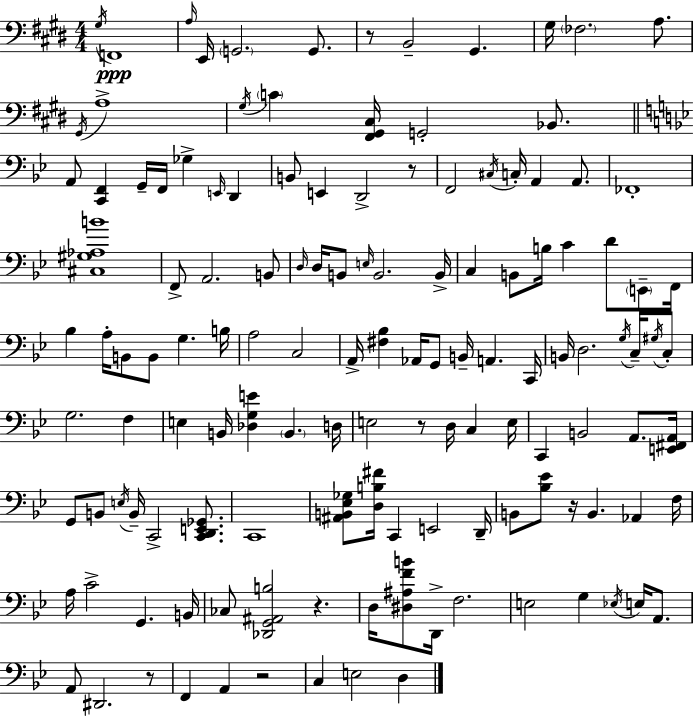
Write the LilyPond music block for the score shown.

{
  \clef bass
  \numericTimeSignature
  \time 4/4
  \key e \major
  \acciaccatura { gis16 }\ppp f,1 | \grace { a16 } e,16 \parenthesize g,2. g,8. | r8 b,2-- gis,4. | gis16 \parenthesize fes2. a8. | \break \acciaccatura { gis,16 } a1-> | \acciaccatura { gis16 } \parenthesize c'4 <fis, gis, cis>16 g,2-. bes,8. | \bar "||" \break \key bes \major a,8 <c, f,>4 g,16-- f,16 ges4-> \grace { e,16 } d,4 | b,8 e,4 d,2-> r8 | f,2 \acciaccatura { cis16 } c16-. a,4 a,8. | fes,1-. | \break <cis gis aes b'>1 | f,8-> a,2. b,8 | \grace { d16 } d16 b,8 \grace { e16 } b,2. b,16-> | c4 b,8 b16 c'4 d'8 \parenthesize e,8-- f,16 | \break bes4 a16-. b,8 b,8 g4. b16 | a2 c2 | a,16-> <fis bes>4 aes,16 g,8 b,16-- a,4. c,16 | b,16 d2. \acciaccatura { g16 } c16-- \acciaccatura { gis16 } c8-. | \break g2. f4 | e4 b,16 <des g e'>4 \parenthesize b,4. d16 | e2 r8 d16 c4 e16 | c,4 b,2 a,8. <e, fis, a,>16 | \break g,8 b,8 \acciaccatura { e16 } b,16-- c,2-> <c, d, e, ges,>8. | c,1 | <ais, b, ees ges>8 <d b fis'>16 c,4 e,2 d,16-- | b,8 <bes ees'>8 r16 b,4. aes,4 f16 | \break a16 c'2-> g,4. b,16 | ces8 <des, g, ais, b>2 r4. | d16 <dis ais f' b'>8 d,16-> f2. | e2 g4 \acciaccatura { ees16 } e16 a,8. | \break a,8 dis,2. r8 | f,4 a,4 r2 | c4 e2 d4 | \bar "|."
}